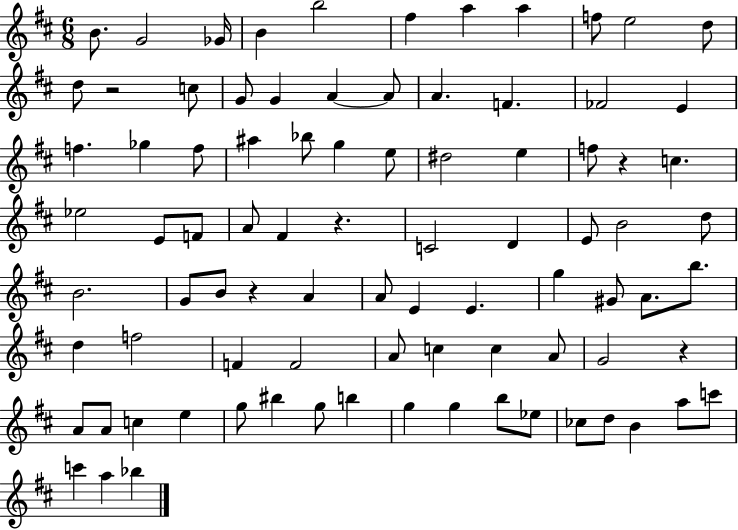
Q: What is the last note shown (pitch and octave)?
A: Bb5